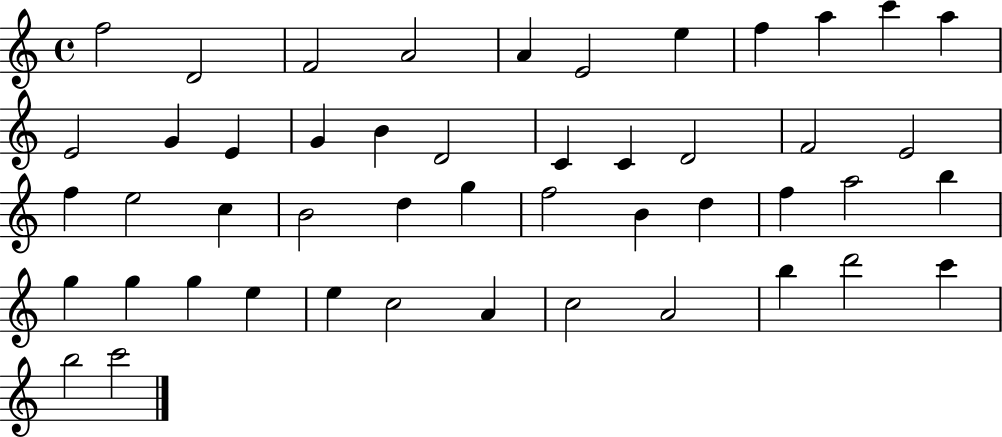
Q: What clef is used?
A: treble